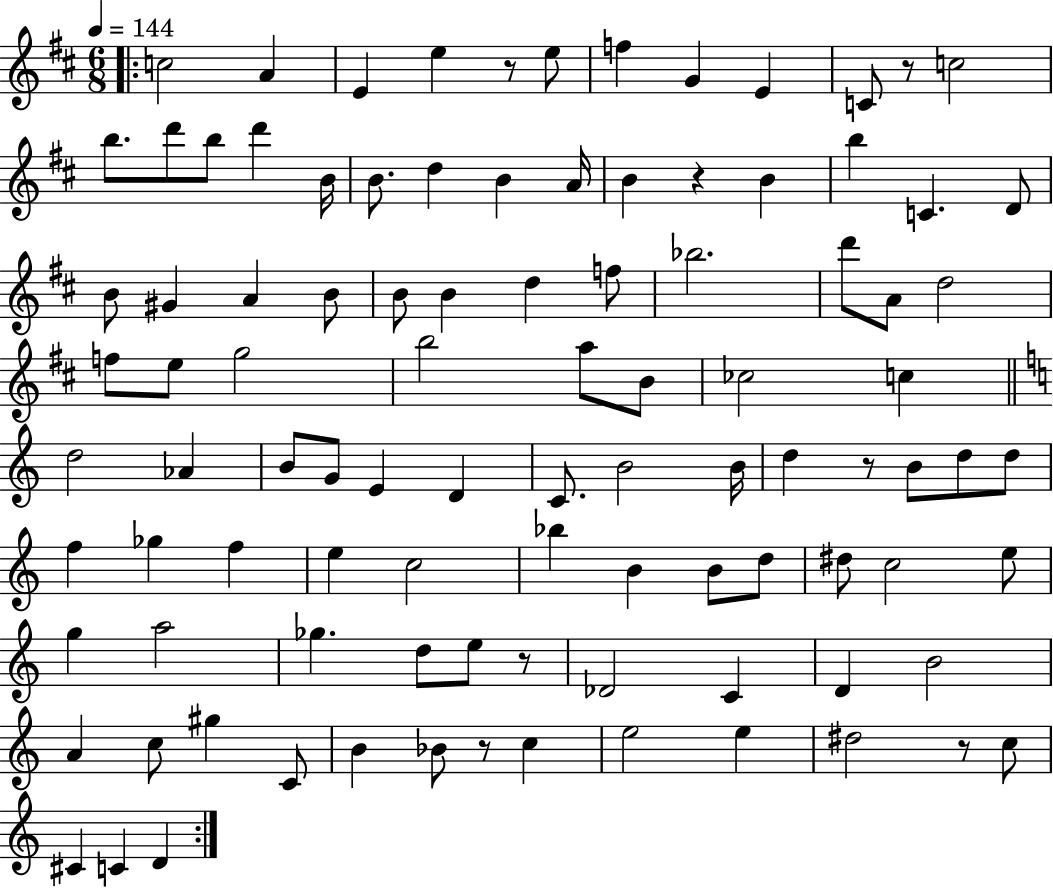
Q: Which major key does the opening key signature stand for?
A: D major